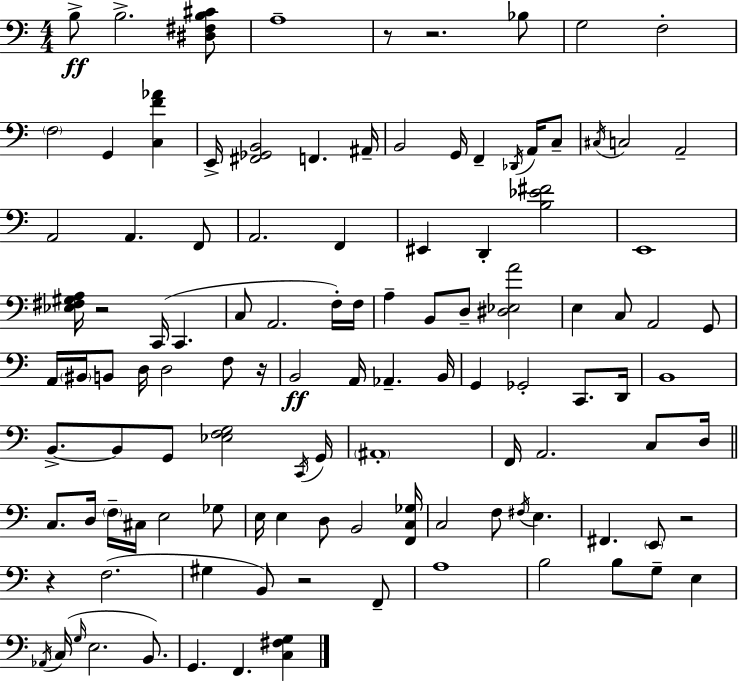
{
  \clef bass
  \numericTimeSignature
  \time 4/4
  \key a \minor
  b8->\ff b2.-> <dis fis b cis'>8 | a1-- | r8 r2. bes8 | g2 f2-. | \break \parenthesize f2 g,4 <c f' aes'>4 | e,16-> <fis, ges, b,>2 f,4. ais,16-- | b,2 g,16 f,4-- \acciaccatura { des,16 } a,16 c8-- | \acciaccatura { cis16 } c2 a,2-- | \break a,2 a,4. f,8 | a,2. f,4 | eis,4 d,4-. <b ees' fis'>2 | e,1 | \break <ees fis gis a>16 r2 c,16( c,4. | c8 a,2. f16-.) f16 | a4-- b,8 d8-- <dis ees a'>2 | e4 c8 a,2 g,8 | \break a,16 \parenthesize bis,16 b,8 d16 d2 f8 r16 | b,2\ff a,16 aes,4.-- b,16 | g,4 ges,2-. c,8. d,16 | b,1 | \break b,8.->~ b,8 g,8 <ees f g>2 \acciaccatura { c,16 } g,16 | \parenthesize ais,1-. | f,16 a,2. c8 d16 | \bar "||" \break \key a \minor c8. d16 \parenthesize f16-- cis16 e2 ges8 | e16 e4 d8 b,2 <f, c ges>16 | c2 f8 \acciaccatura { fis16 } e4. | fis,4. \parenthesize e,8 r2 | \break r4 f2.( | gis4 b,8) r2 f,8-- | a1 | b2 b8 g8-- e4 | \break \acciaccatura { aes,16 }( c16 \grace { g16 } e2. b,8.) | g,4. f,4. <c fis g>4 | \bar "|."
}